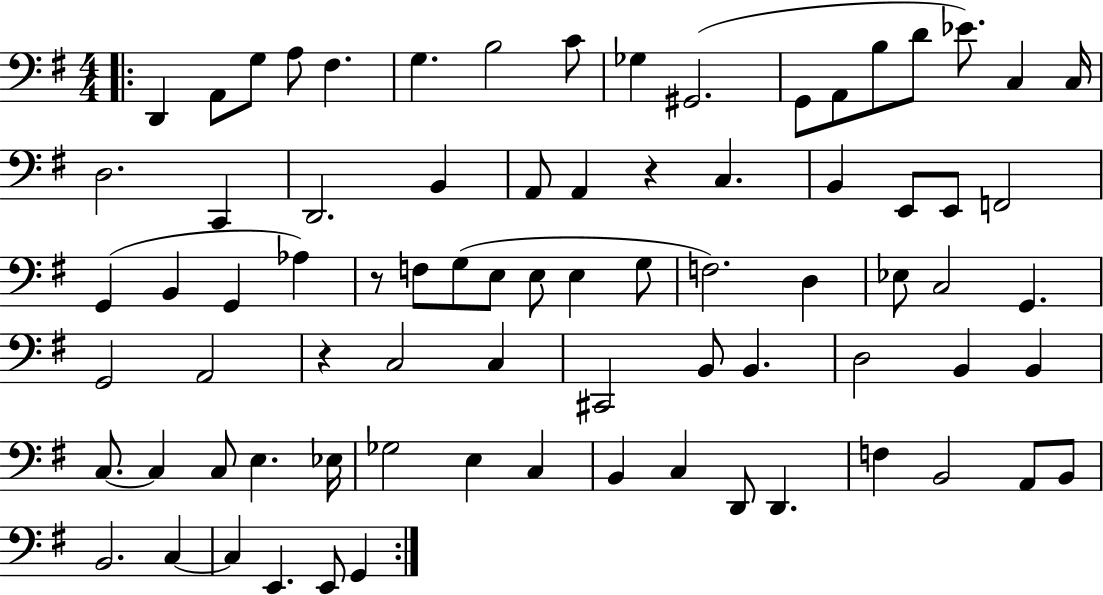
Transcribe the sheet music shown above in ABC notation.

X:1
T:
M:4/4
L:1/8
K:G clef=bass
|: D,,2 A,, G, A, F,3 | G,3 B,4 C | _G,2 (^G,,6 | G,, A,, B, D _E3/2) C,2 C,/2 |
D,6 C,,2 | D,,6 B,,2 | A,, A,,2 z2 C,3 | B,,2 E,, E,, =F,,4 |
(G,,2 B,,2 G,,2 _A,2) | z =F, (G, E, E, E,2 G, | =F,6) D,2 | _E, C,4 G,,3 |
G,,4 A,,4 | z2 C,4 C,2 | ^C,,4 B,, B,,3 | D,4 B,,2 B,,2 |
C,3/2- C,2 C, E,3 _E,/2 | _G,4 E,2 C,2 | B,,2 C,2 D,, D,,3 | =F,2 B,,4 A,, B,, |
B,,6 C,2- | C,2 E,,3 E,, G,,2 :|